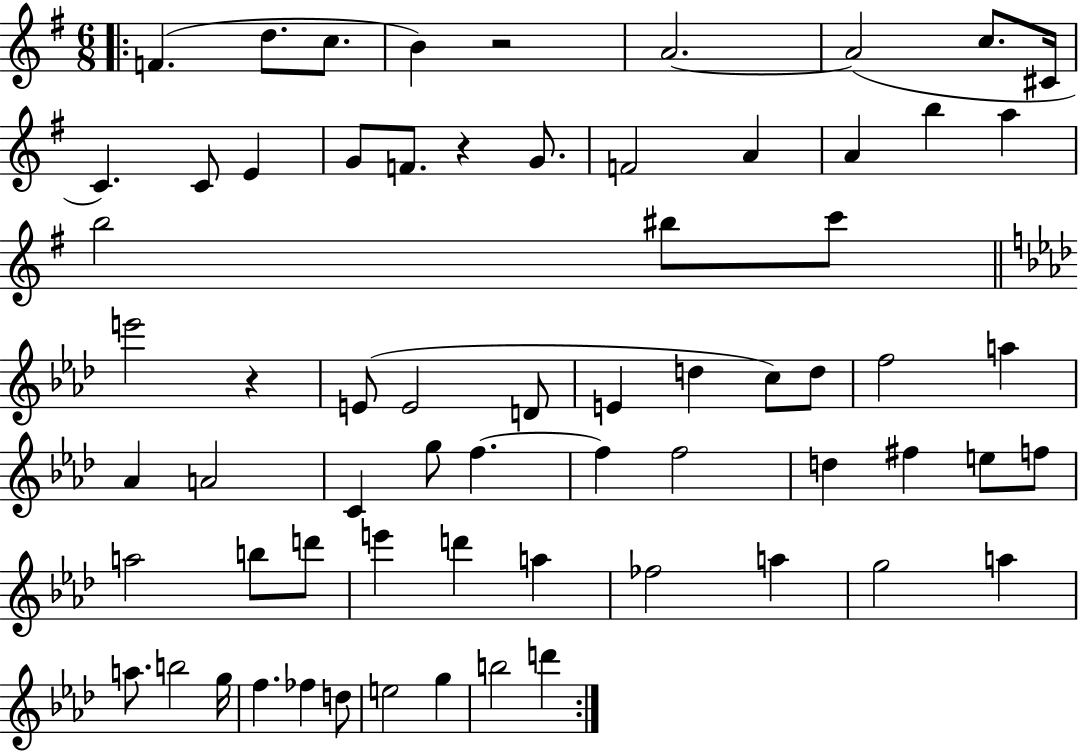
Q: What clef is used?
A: treble